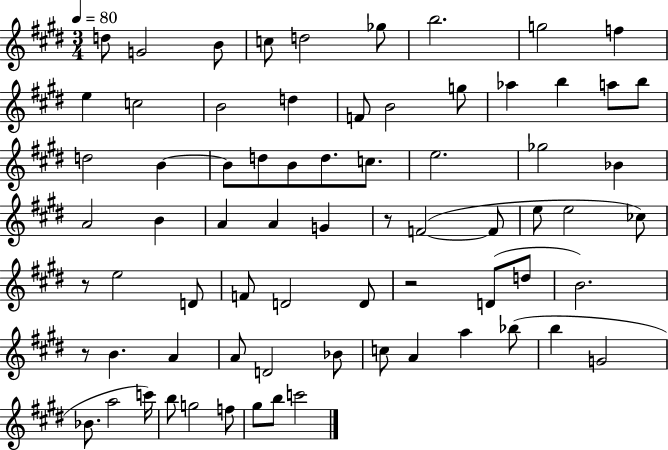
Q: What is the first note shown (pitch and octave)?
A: D5